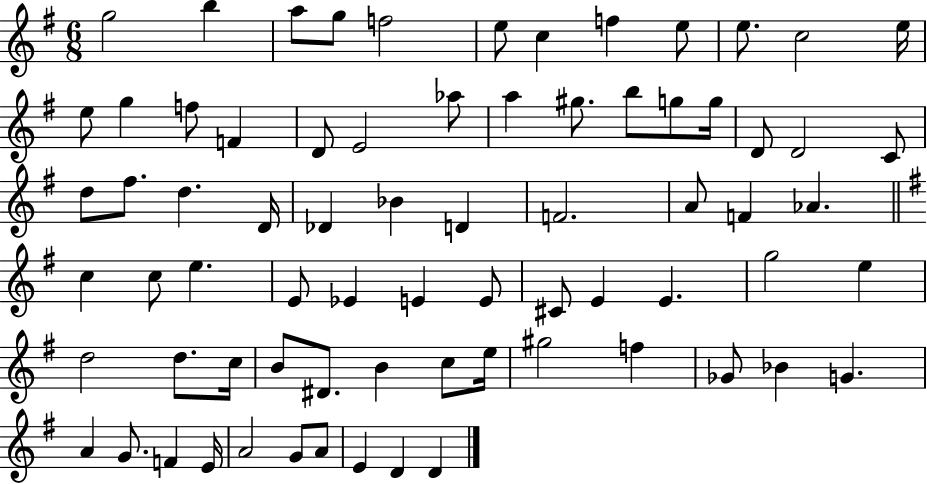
X:1
T:
M:6/8
L:1/8
K:G
g4 b2 | a g =f4 | e c2 =f2 e | e3/2 c4 e/2 |
e g2 =f =F2 | D E4 _a | a2 ^g3/2 b =g =g/2 | D D4 C |
d f3/2 d3 D/2 | _D2 _B2 =D2 | =F6 | A =F2 _A3 ||
K:G
c2 c e3 | E _E2 =E2 =E | ^C E2 E3 | g4 e2 |
d4 d3/2 c/2 | B ^D3/2 B2 c e/2 | ^g4 =f2 | _G _B2 =G3 |
A2 G3/2 =F2 E/2 | A4 G A | E2 D2 D2 |]